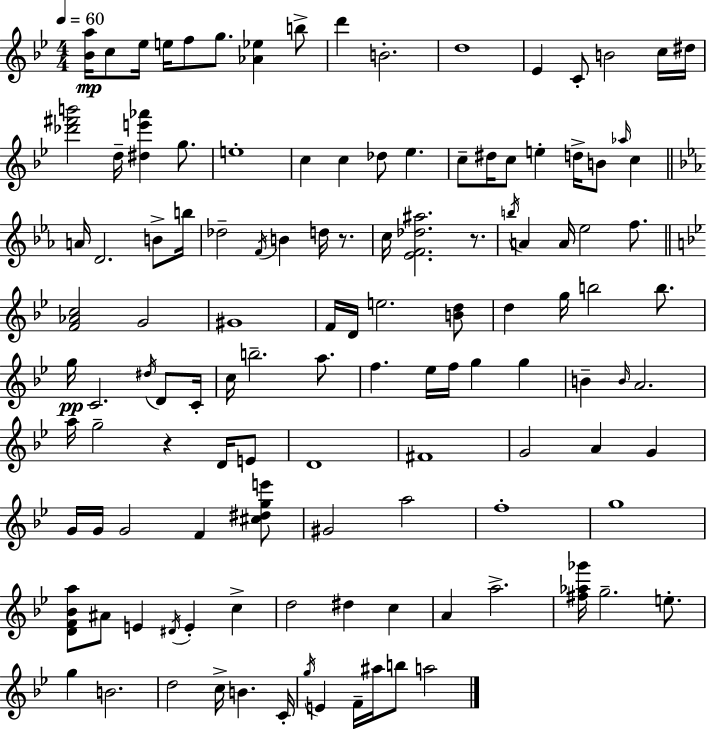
[Bb4,A5]/s C5/e Eb5/s E5/s F5/e G5/e. [Ab4,Eb5]/q B5/e D6/q B4/h. D5/w Eb4/q C4/e B4/h C5/s D#5/s [Db6,F#6,B6]/h D5/s [D#5,E6,Ab6]/q G5/e. E5/w C5/q C5/q Db5/e Eb5/q. C5/e D#5/s C5/e E5/q D5/s B4/e {Ab5/s} C5/q A4/s D4/h. B4/e B5/s Db5/h {F4/s} B4/q D5/s R/e. C5/s [Eb4,F4,Db5,A#5]/h. R/e. {B5/s} A4/q A4/s Eb5/h F5/e. [F4,Ab4,C5]/h G4/h G#4/w F4/s D4/s E5/h. [B4,D5]/e D5/q G5/s B5/h B5/e. G5/s C4/h. {D#5/s} D4/e C4/s C5/s B5/h. A5/e. F5/q. Eb5/s F5/s G5/q G5/q B4/q {B4/s} A4/h. A5/s G5/h R/q D4/s E4/e D4/w F#4/w G4/h A4/q G4/q G4/s G4/s G4/h F4/q [C#5,D#5,G5,E6]/e G#4/h A5/h F5/w G5/w [D4,F4,Bb4,A5]/e A#4/e E4/q {D#4/s} E4/q C5/q D5/h D#5/q C5/q A4/q A5/h. [F#5,Ab5,Gb6]/s G5/h. E5/e. G5/q B4/h. D5/h C5/s B4/q. C4/s {G5/s} E4/q F4/s A#5/s B5/e A5/h